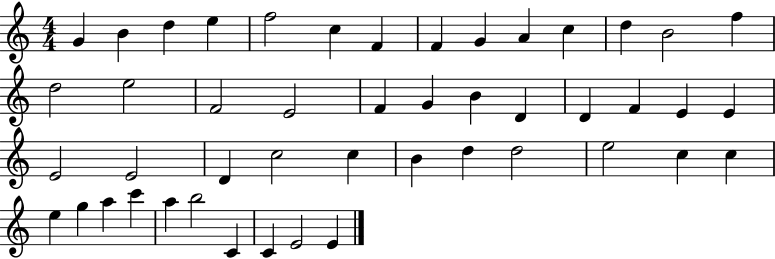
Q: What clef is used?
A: treble